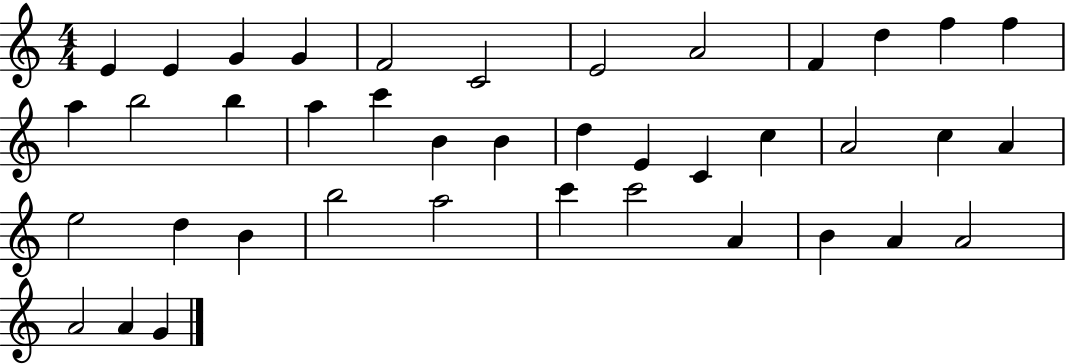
{
  \clef treble
  \numericTimeSignature
  \time 4/4
  \key c \major
  e'4 e'4 g'4 g'4 | f'2 c'2 | e'2 a'2 | f'4 d''4 f''4 f''4 | \break a''4 b''2 b''4 | a''4 c'''4 b'4 b'4 | d''4 e'4 c'4 c''4 | a'2 c''4 a'4 | \break e''2 d''4 b'4 | b''2 a''2 | c'''4 c'''2 a'4 | b'4 a'4 a'2 | \break a'2 a'4 g'4 | \bar "|."
}